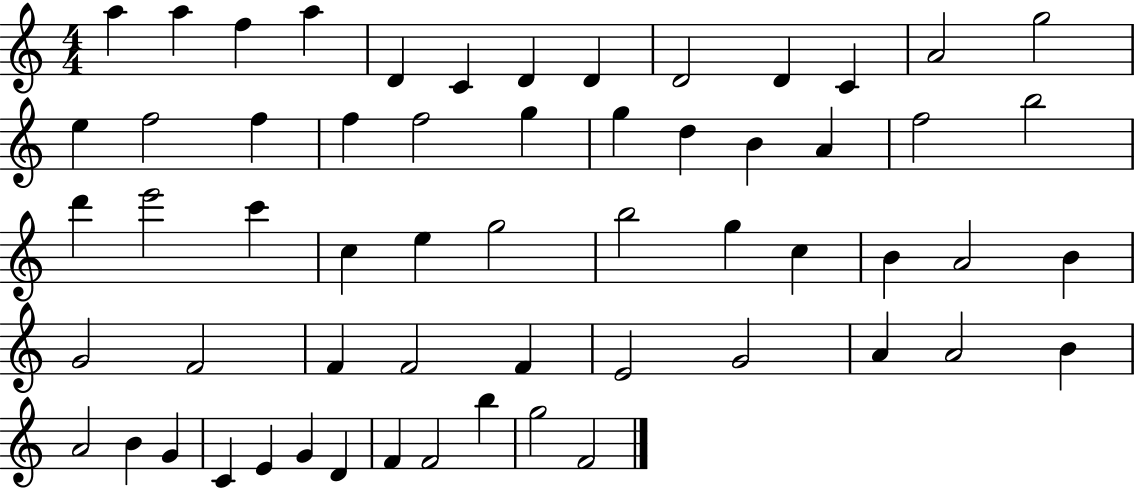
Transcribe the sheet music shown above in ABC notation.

X:1
T:
M:4/4
L:1/8
K:C
a2 a2 f2 a2 | D2 C2 D2 D2 | D4 D2 C2 | A4 g4 |
e2 f4 f2 | f2 f4 g2 | g2 d2 B2 A2 | f4 b4 |
d'2 e'4 c'2 | c2 e2 g4 | b4 g2 c2 | B2 A4 B2 |
G4 F4 | F2 F4 F2 | E4 G4 | A2 A4 B2 |
A4 B2 G2 | C2 E2 G2 D2 | F2 F4 b2 | g4 F4 |]